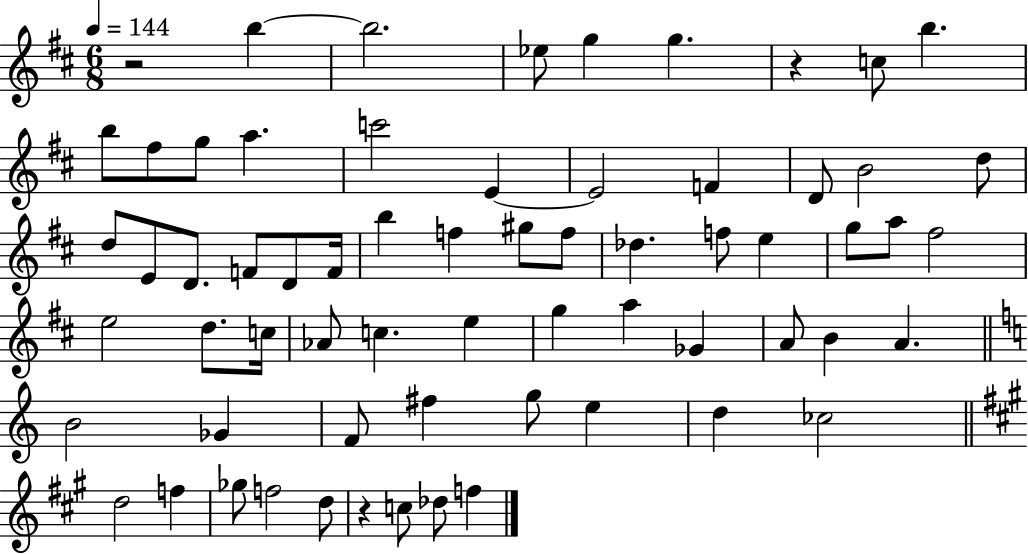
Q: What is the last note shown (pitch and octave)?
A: F5